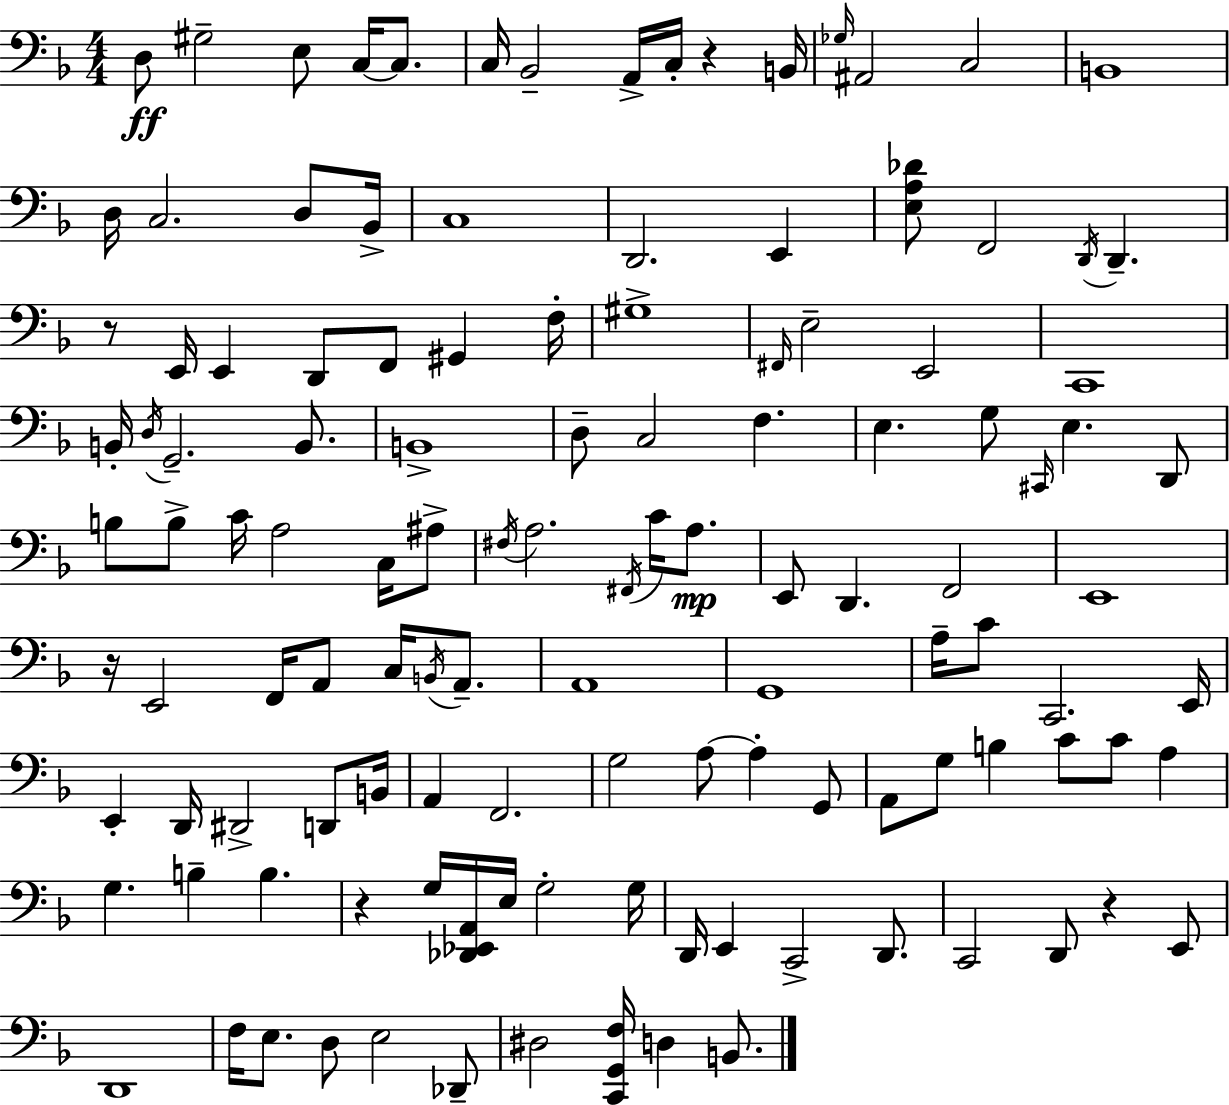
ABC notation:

X:1
T:
M:4/4
L:1/8
K:F clef=bass
!ff!D, !tenuto!^G,4 E, C,/2- C,3/2 | C,/2 !tenuto!B,,4 !accent!A,,/2 .C,/2 z2 =B,,/2 | {_G,/2} ^A,,4 C,4 | =B,,8 |
D,/2 C,6 D, !accent!B,,/2 | C,8 | D,,6 E,,2 | [E,A,_D] F,,4 {/=D,,/2} !tenuto!=D,,3 |
z E,,/2 E,,2 D,, F,, ^G,,2 .F,/2 | !accent!^G,8 | {^F,,/2} !tenuto!E,4 E,,4 | C,,8 |
.=B,,/2 {/D,/2} !tenuto!G,,6 =B,,3/2 | !accent!=B,,8 | !tenuto!D, C,4 F,3 | E,3 G, {^C,,/2} E,3 D,, |
=B, !accent!=B, C/2 A,4 C,/2 !accent!^A, | {/^F,/2} A,6 {/^F,,/2} C/2 !mp!A,3/2 | E,, D,,3 F,,4 | E,,8 |
z/2 E,,4 F,,/2 A,, C,/2 {/=B,,/2} !tenuto!A,,3/2 | A,,8 | G,,8 | !tenuto!A,/2 C C,,6 E,,/2 |
.E,,2 D,,/2 !accent!^D,,4 =D,, =B,,/2 | A,,2 F,,6 | G,4 A,- .A,2 G,, | A,, G, =B,2 C C A,2 |
G,3 !tenuto!=B,2 =B,3 | z2 G,/2 [_D,,_E,,A,,]/2 =E,/2 .G,4 G,/2 | D,,/2 E,,2 !accent!C,,4 D,,3/2 | C,,4 D,, z2 E,, |
D,,8 | F,/2 E,3/2 D, E,4 !tenuto!_D,, | ^D,4 [C,,G,,F,]/2 =D,2 =B,,3/2 |]